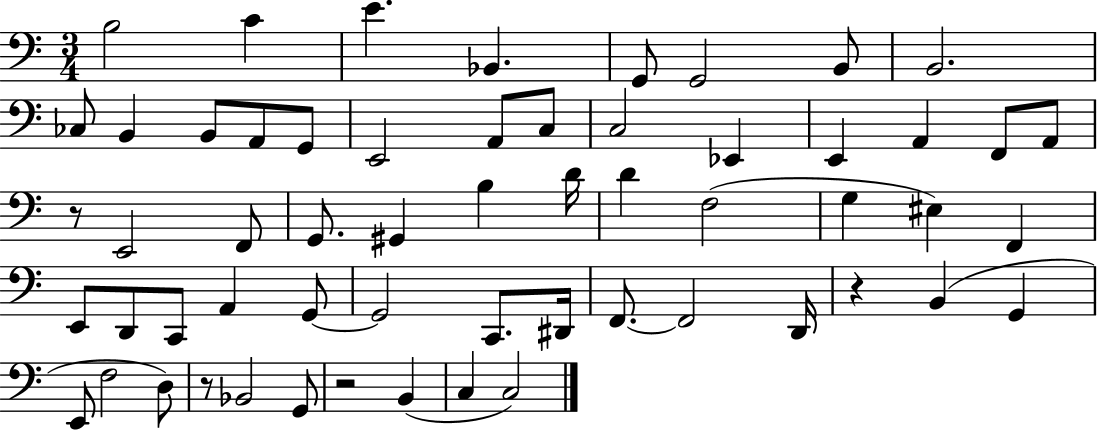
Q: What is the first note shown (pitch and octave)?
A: B3